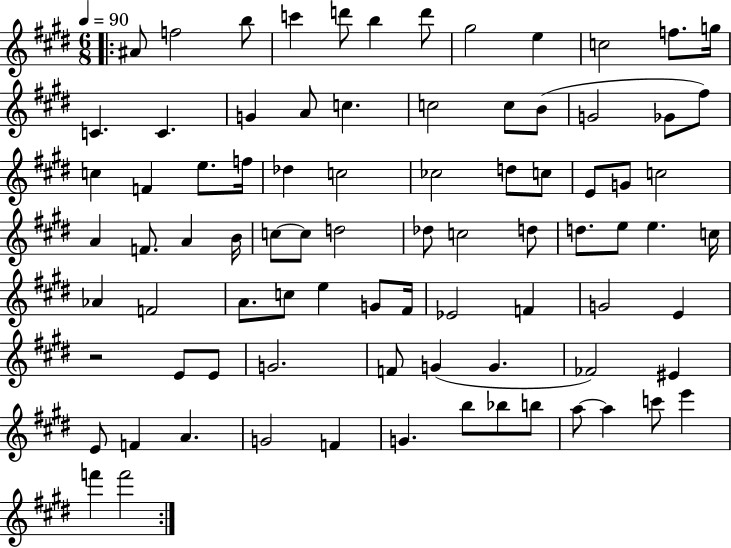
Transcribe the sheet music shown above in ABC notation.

X:1
T:
M:6/8
L:1/8
Q:1/4=90
K:E
|: ^A =f4 b | =c'2 =d' b2 =d' | g4 e2 | =c4 =f3/2 =g/2 |
=C3 =C3 | =G2 A =c3 | =c4 =c (B | =G4 _G f) |
=c2 =F2 e3/2 =f/2 | _d2 =c4 | _c4 =d =c | E =G =c4 |
A2 =F3/2 A2 B/2 | =c- =c =d4 | _d =c4 =d | =d3/2 e e3 =c/2 |
_A2 =F4 | A3/2 =c e2 =G F/2 | _E4 =F2 | =G4 E2 |
z4 E E | =G6 | =F (=G2 =G3 | _F4) ^E2 |
E =F2 A3 | =G4 =F2 | =G3 b _b =b | a- a2 =c' e'2 |
=f'2 =f'4 :|